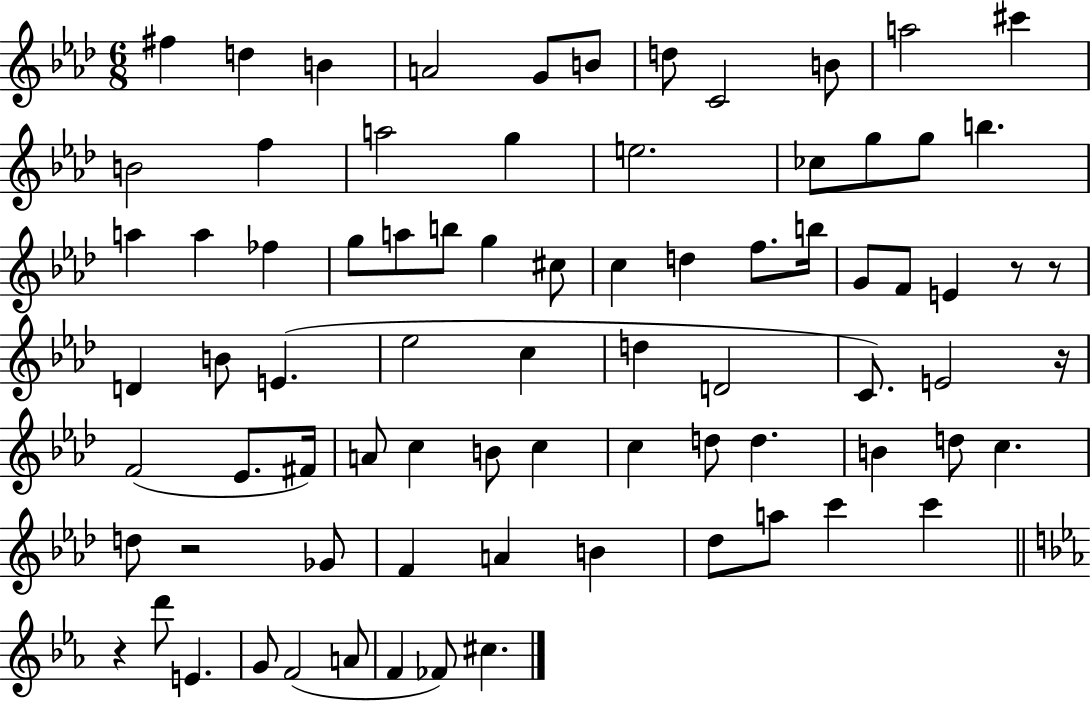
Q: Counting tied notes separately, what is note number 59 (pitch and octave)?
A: Gb4